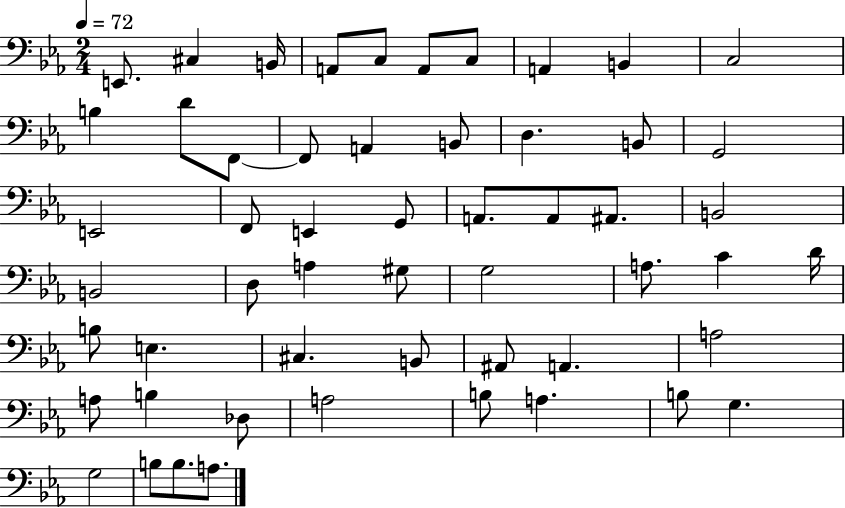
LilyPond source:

{
  \clef bass
  \numericTimeSignature
  \time 2/4
  \key ees \major
  \tempo 4 = 72
  e,8. cis4 b,16 | a,8 c8 a,8 c8 | a,4 b,4 | c2 | \break b4 d'8 f,8~ | f,8 a,4 b,8 | d4. b,8 | g,2 | \break e,2 | f,8 e,4 g,8 | a,8. a,8 ais,8. | b,2 | \break b,2 | d8 a4 gis8 | g2 | a8. c'4 d'16 | \break b8 e4. | cis4. b,8 | ais,8 a,4. | a2 | \break a8 b4 des8 | a2 | b8 a4. | b8 g4. | \break g2 | b8 b8. a8. | \bar "|."
}